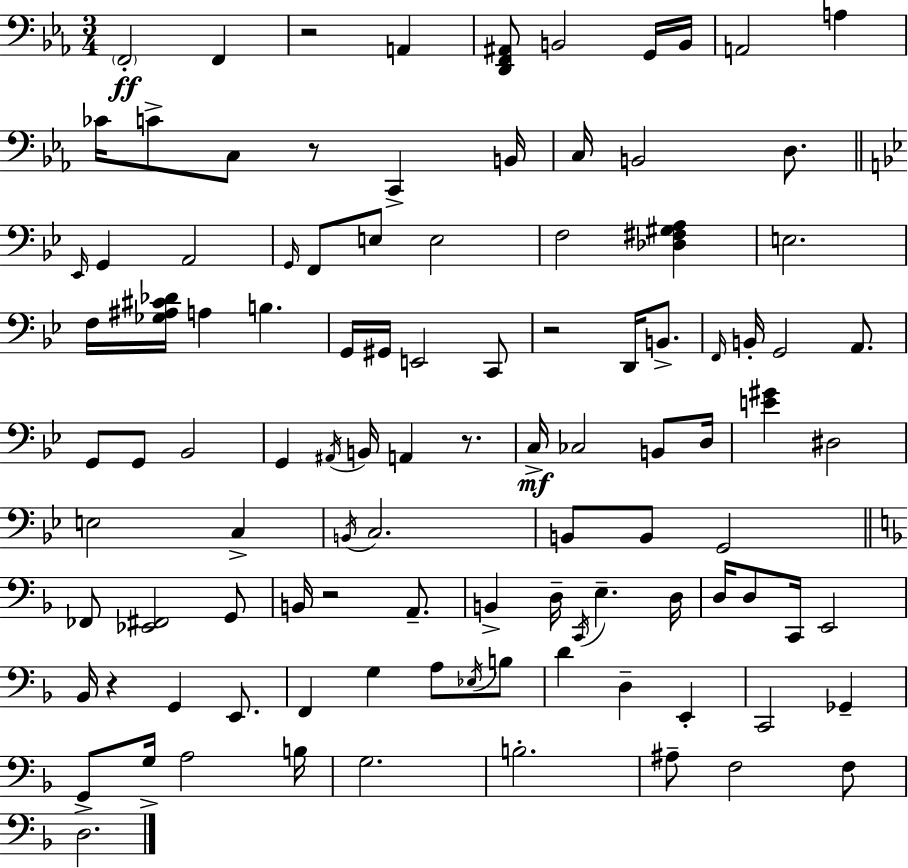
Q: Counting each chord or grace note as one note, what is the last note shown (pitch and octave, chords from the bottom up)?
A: D3